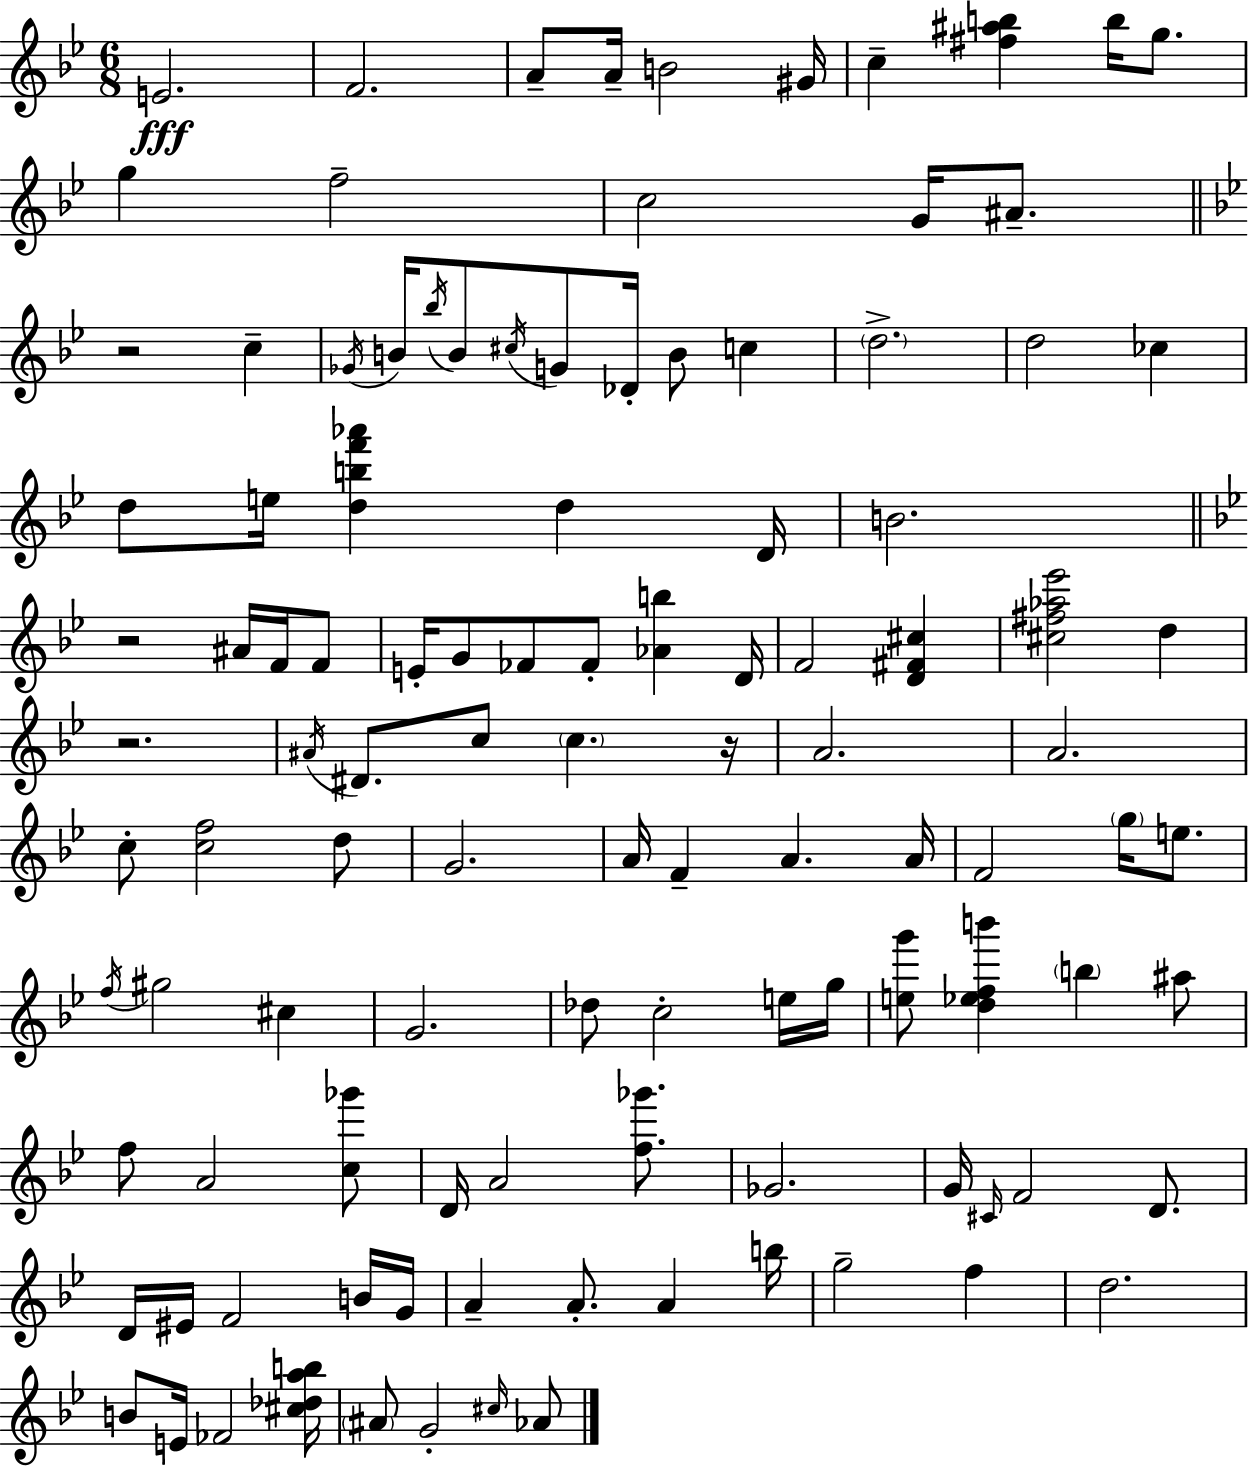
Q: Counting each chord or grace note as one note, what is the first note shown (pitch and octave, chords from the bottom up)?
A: E4